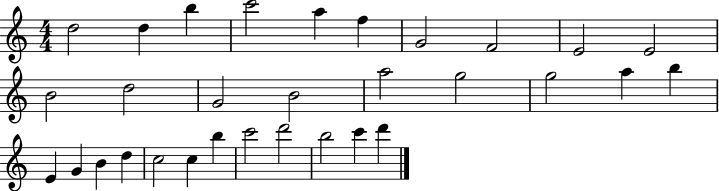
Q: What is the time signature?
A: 4/4